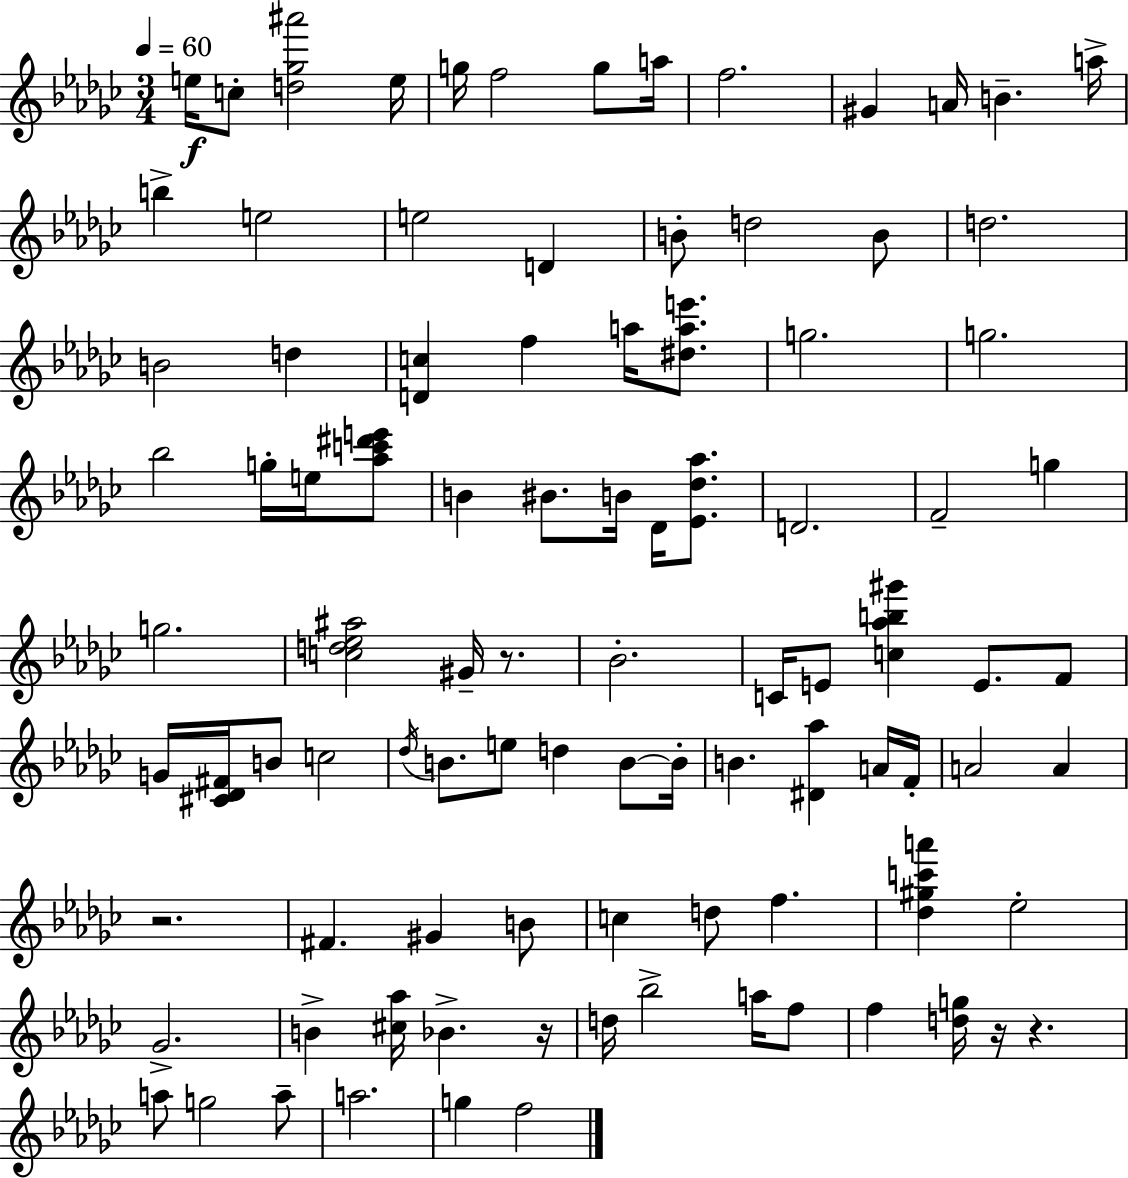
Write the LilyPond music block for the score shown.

{
  \clef treble
  \numericTimeSignature
  \time 3/4
  \key ees \minor
  \tempo 4 = 60
  e''16\f c''8-. <d'' ges'' ais'''>2 e''16 | g''16 f''2 g''8 a''16 | f''2. | gis'4 a'16 b'4.-- a''16-> | \break b''4-> e''2 | e''2 d'4 | b'8-. d''2 b'8 | d''2. | \break b'2 d''4 | <d' c''>4 f''4 a''16 <dis'' a'' e'''>8. | g''2. | g''2. | \break bes''2 g''16-. e''16 <aes'' c''' dis''' e'''>8 | b'4 bis'8. b'16 des'16 <ees' des'' aes''>8. | d'2. | f'2-- g''4 | \break g''2. | <c'' d'' ees'' ais''>2 gis'16-- r8. | bes'2.-. | c'16 e'8 <c'' aes'' b'' gis'''>4 e'8. f'8 | \break g'16 <cis' des' fis'>16 b'8 c''2 | \acciaccatura { des''16 } b'8. e''8 d''4 b'8~ b'16-. | b'4. <dis' aes''>4 a'16 f'16-. | a'2 a'4 | \break r2. | fis'4. gis'4 b'8 | c''4 d''8 f''4. | <des'' gis'' c''' a'''>4 ees''2-. | \break ges'2.-> | b'4-> <cis'' aes''>16 bes'4.-> r16 | d''16 bes''2-> a''16 f''8 | f''4 <d'' g''>16 r16 r4. | \break a''8 g''2 a''8-- | a''2. | g''4 f''2 | \bar "|."
}